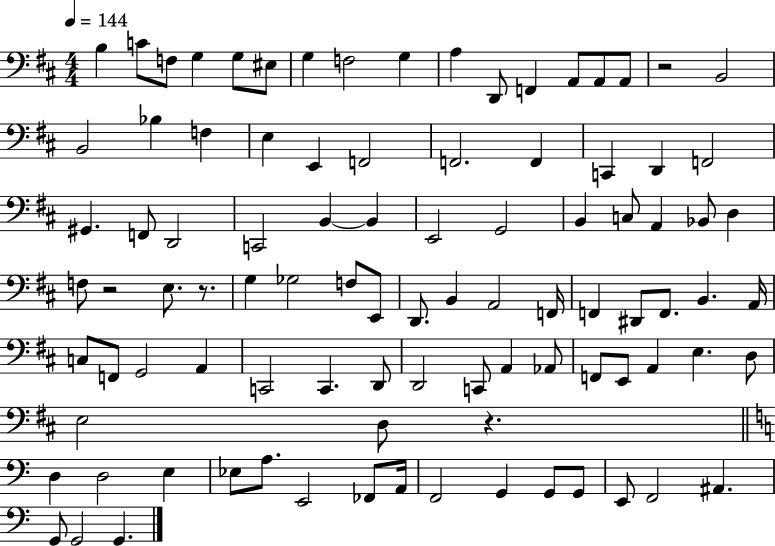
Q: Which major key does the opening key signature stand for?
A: D major